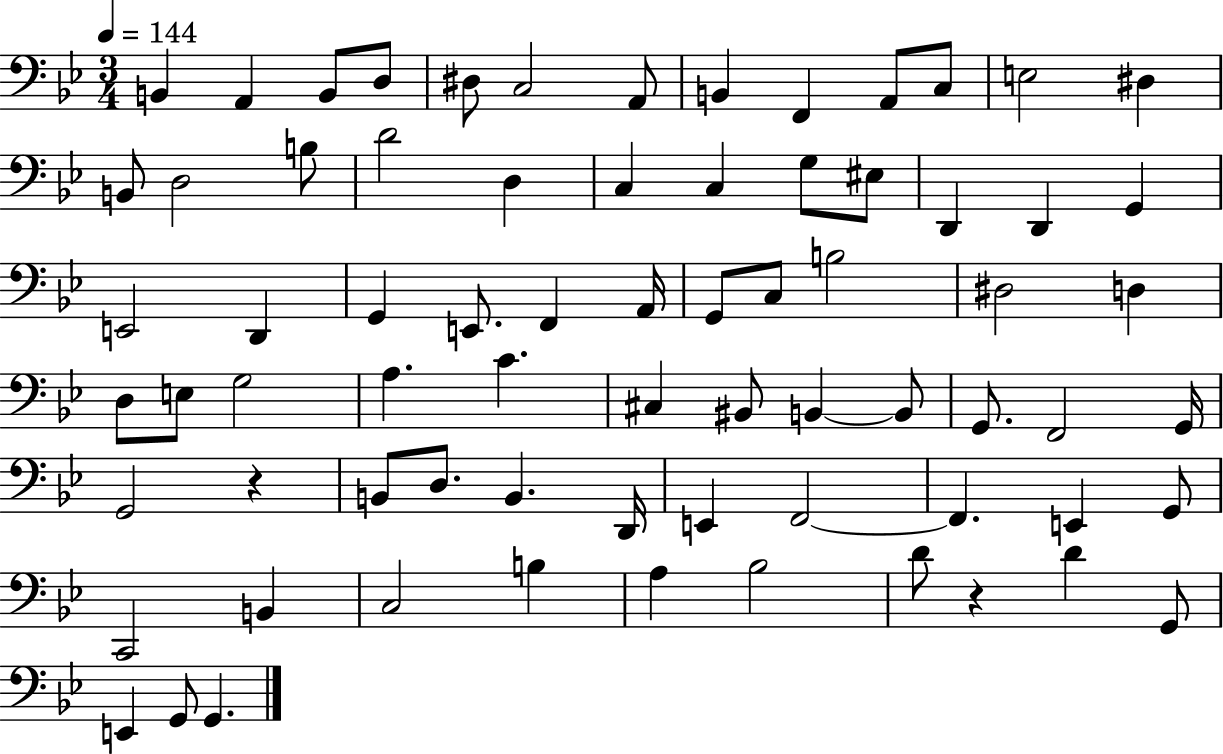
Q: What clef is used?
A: bass